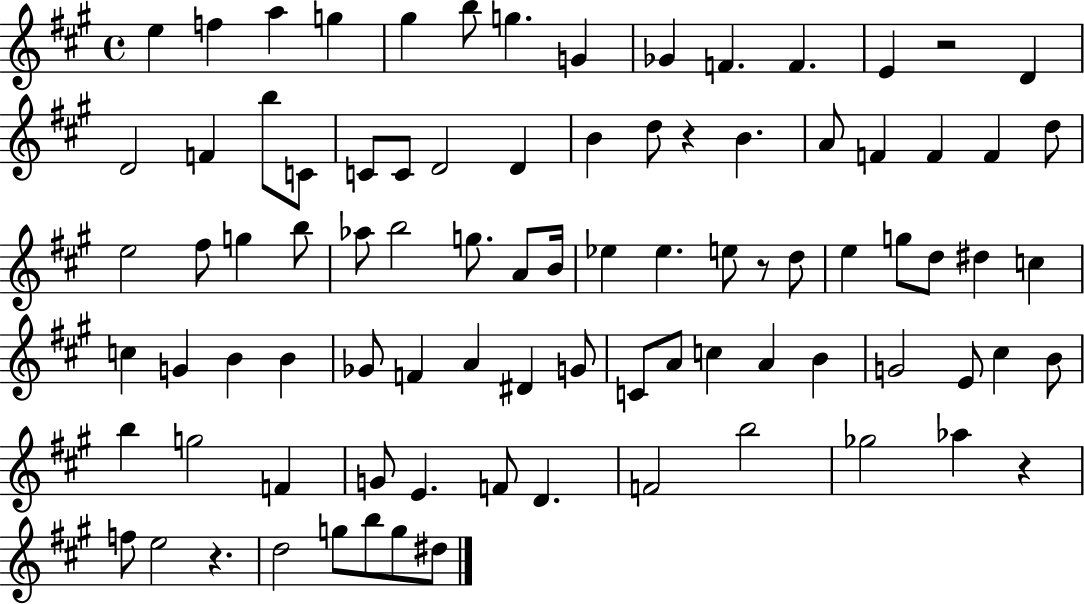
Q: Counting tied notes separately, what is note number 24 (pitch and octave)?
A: B4